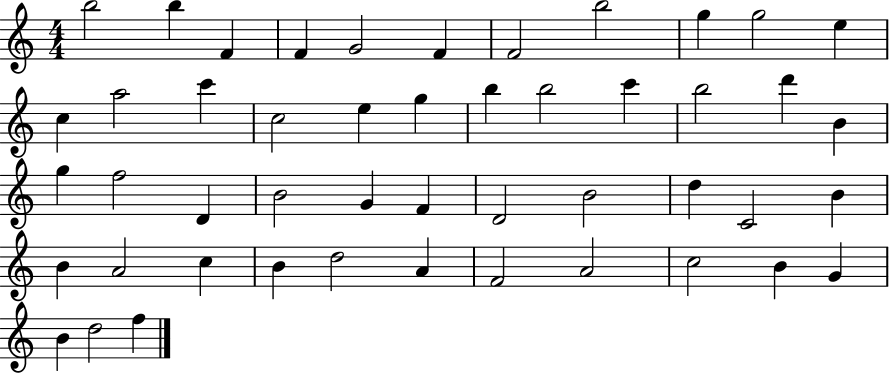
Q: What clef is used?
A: treble